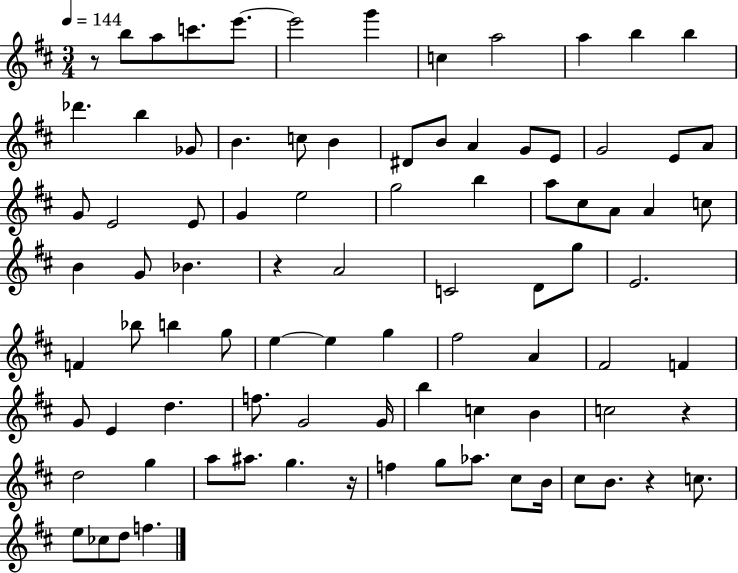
X:1
T:
M:3/4
L:1/8
Q:1/4=144
K:D
z b a =c'3/2 e'3/2- | e'4 g'2 | =c2 a4 | a2 b2 b2 |
_d'3 b2 _G | B3 =c B2 | ^D B A2 G E | G4 E A |
G E4 E | G2 e4 | g4 b2 | a c A A2 =c |
B2 G _B3 | z2 A4 | =C4 D g | E6 |
=F2 _b =b2 g | e2- e2 g2 | f4 A2 | F4 =F2 |
G E2 d3 | =f3/2 G4 G/2 | b2 =c2 B2 | =c4 z2 |
d4 g2 | a ^a3/2 g3 z/2 | =f2 g _a3/2 c B/2 | c B3/2 z2 =c3/2 |
e _c d =f3 |]